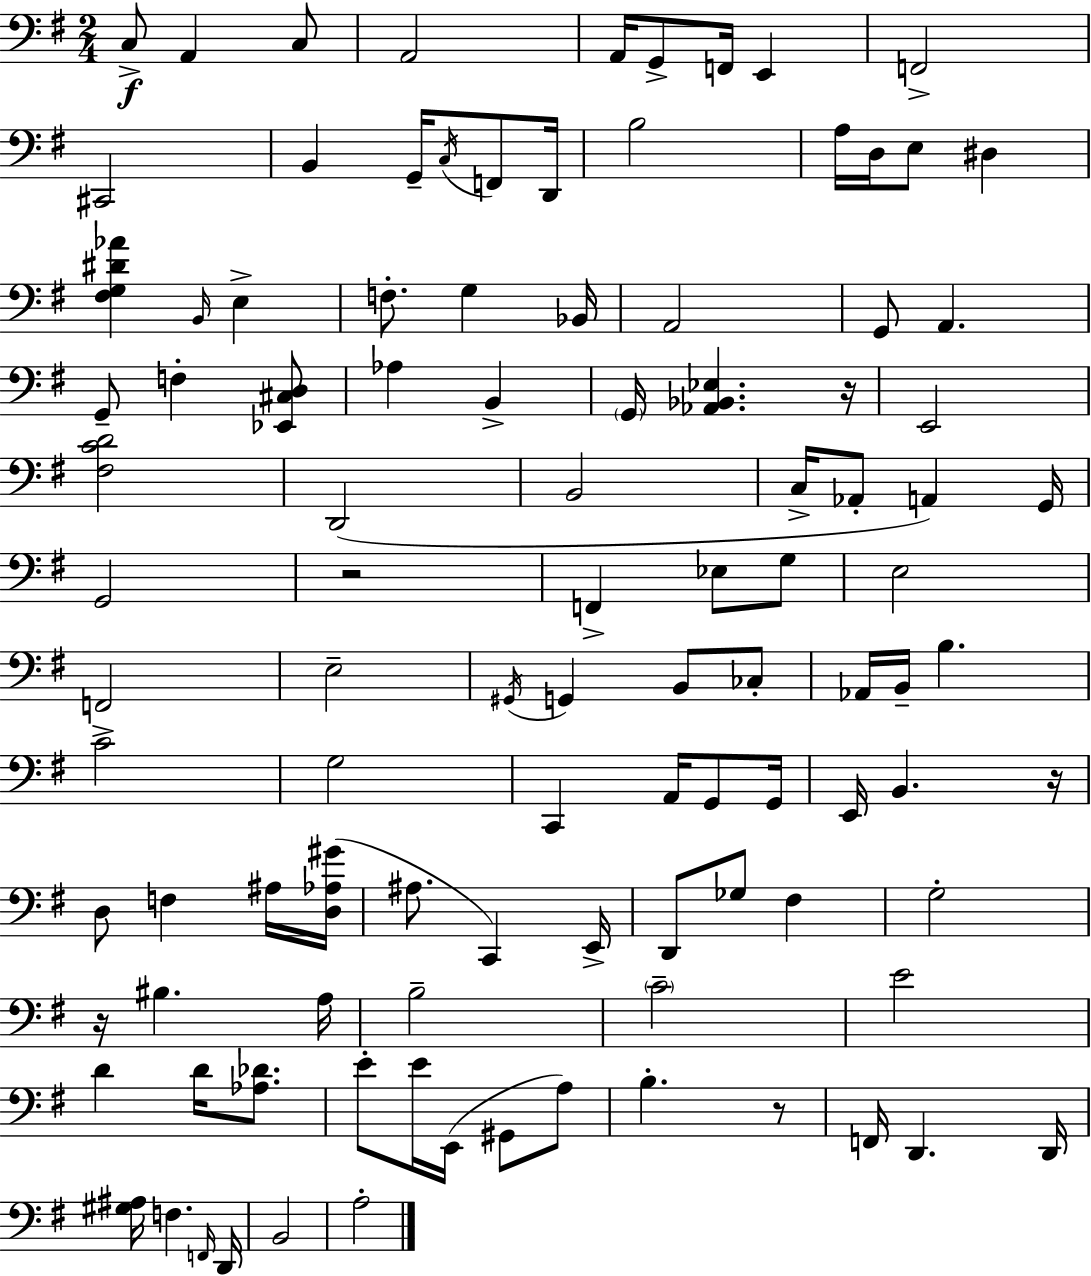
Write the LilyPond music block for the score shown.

{
  \clef bass
  \numericTimeSignature
  \time 2/4
  \key g \major
  c8->\f a,4 c8 | a,2 | a,16 g,8-> f,16 e,4 | f,2-> | \break cis,2 | b,4 g,16-- \acciaccatura { c16 } f,8 d,16 | b2 | a16 d16 e8 dis4 | \break <fis g dis' aes'>4 \grace { b,16 } e4-> | f8.-. g4 bes,16 | a,2 | g,8 a,4. | \break g,8-- f4-. <ees, cis d>8 | aes4 b,4-> | \parenthesize g,16 <aes, bes, ees>4. r16 | e,2 | \break <fis c' d'>2 | d,2( | b,2 | c16-> aes,8-. a,4) g,16 | \break g,2 | r2 | f,4-> ees8 g8 | e2 | \break f,2-> | e2-- | \acciaccatura { gis,16 } g,4 b,8 ces8-. | aes,16 b,16-- b4. | \break c'2 | g2 | c,4 a,16 g,8 g,16 | e,16 b,4. r16 | \break d8 f4 ais16 <d aes gis'>16( | ais8. c,4) e,16-> | d,8 ges8 fis4 | g2-. | \break r16 bis4. a16 | b2-- | \parenthesize c'2-- | e'2 | \break d'4 d'16 <aes des'>8. | e'8-. e'16 e,16( gis,8 a8) | b4.-. r8 | f,16 d,4. d,16 | \break <gis ais>16 f4. \grace { f,16 } d,16 | b,2 | a2-. | \bar "|."
}